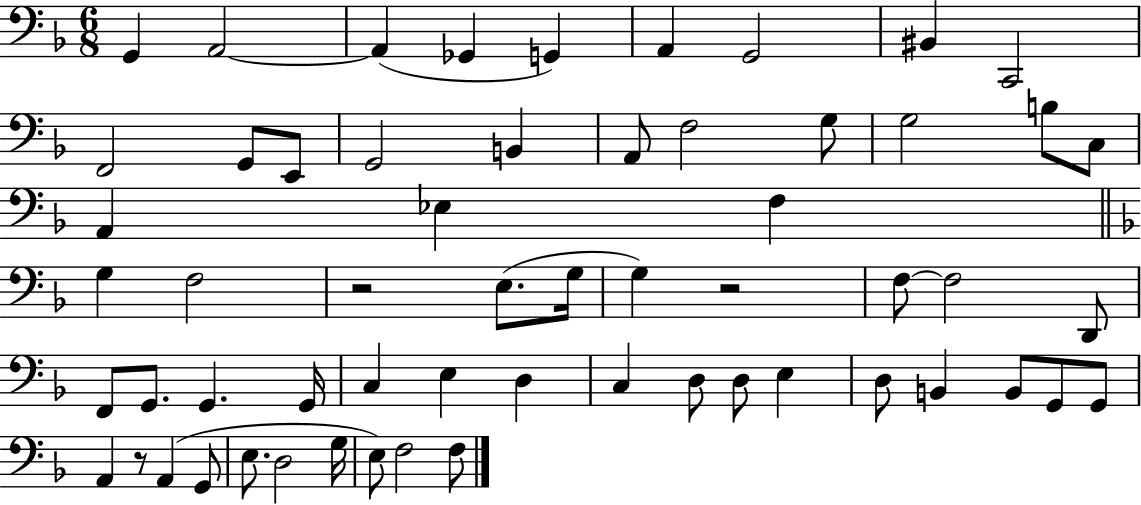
G2/q A2/h A2/q Gb2/q G2/q A2/q G2/h B#2/q C2/h F2/h G2/e E2/e G2/h B2/q A2/e F3/h G3/e G3/h B3/e C3/e A2/q Eb3/q F3/q G3/q F3/h R/h E3/e. G3/s G3/q R/h F3/e F3/h D2/e F2/e G2/e. G2/q. G2/s C3/q E3/q D3/q C3/q D3/e D3/e E3/q D3/e B2/q B2/e G2/e G2/e A2/q R/e A2/q G2/e E3/e. D3/h G3/s E3/e F3/h F3/e